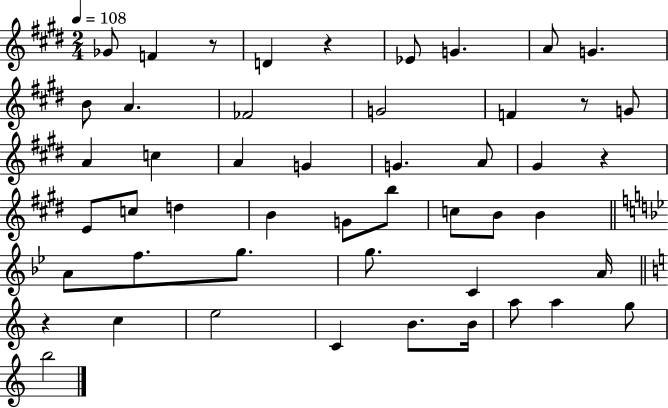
{
  \clef treble
  \numericTimeSignature
  \time 2/4
  \key e \major
  \tempo 4 = 108
  ges'8 f'4 r8 | d'4 r4 | ees'8 g'4. | a'8 g'4. | \break b'8 a'4. | fes'2 | g'2 | f'4 r8 g'8 | \break a'4 c''4 | a'4 g'4 | g'4. a'8 | gis'4 r4 | \break e'8 c''8 d''4 | b'4 g'8 b''8 | c''8 b'8 b'4 | \bar "||" \break \key bes \major a'8 f''8. g''8. | g''8. c'4 a'16 | \bar "||" \break \key c \major r4 c''4 | e''2 | c'4 b'8. b'16 | a''8 a''4 g''8 | \break b''2 | \bar "|."
}